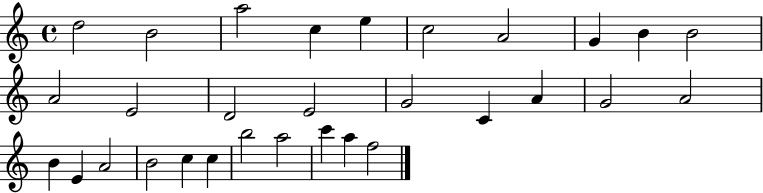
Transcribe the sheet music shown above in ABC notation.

X:1
T:
M:C
L:1/8
K:C
d4 B4 | a4 c2 e2 | c4 A4 | G2 B2 B4 |
A4 E4 | D4 E4 | G4 C2 A2 | G4 A4 |
B2 E2 A4 | B4 c2 c2 | b4 a4 | c'2 a2 f4 |]